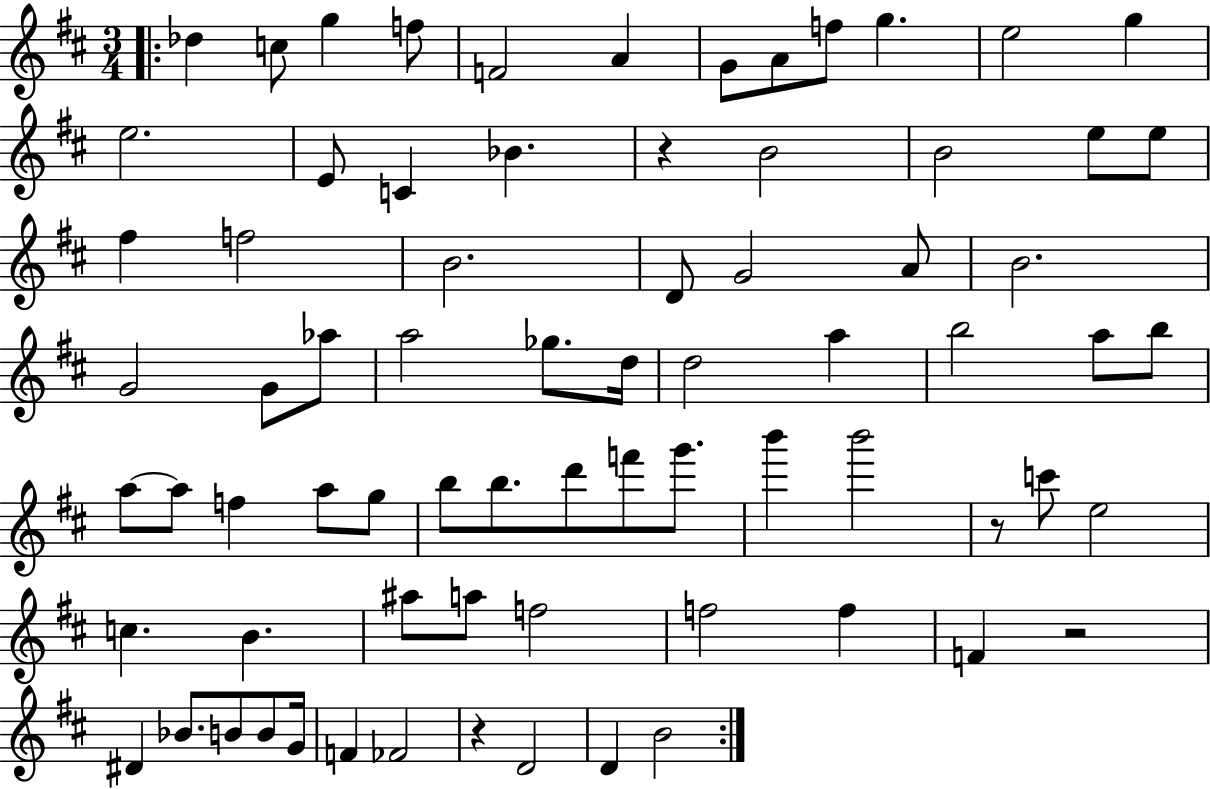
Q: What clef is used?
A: treble